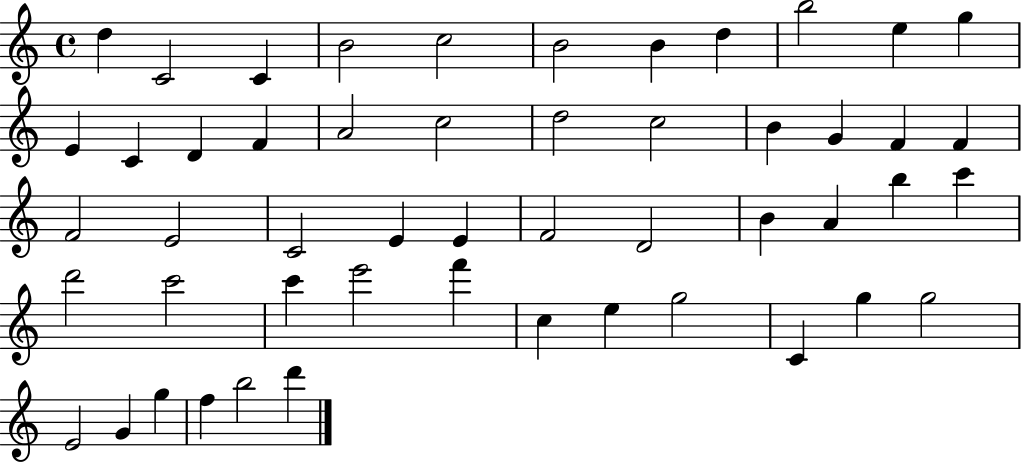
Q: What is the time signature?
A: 4/4